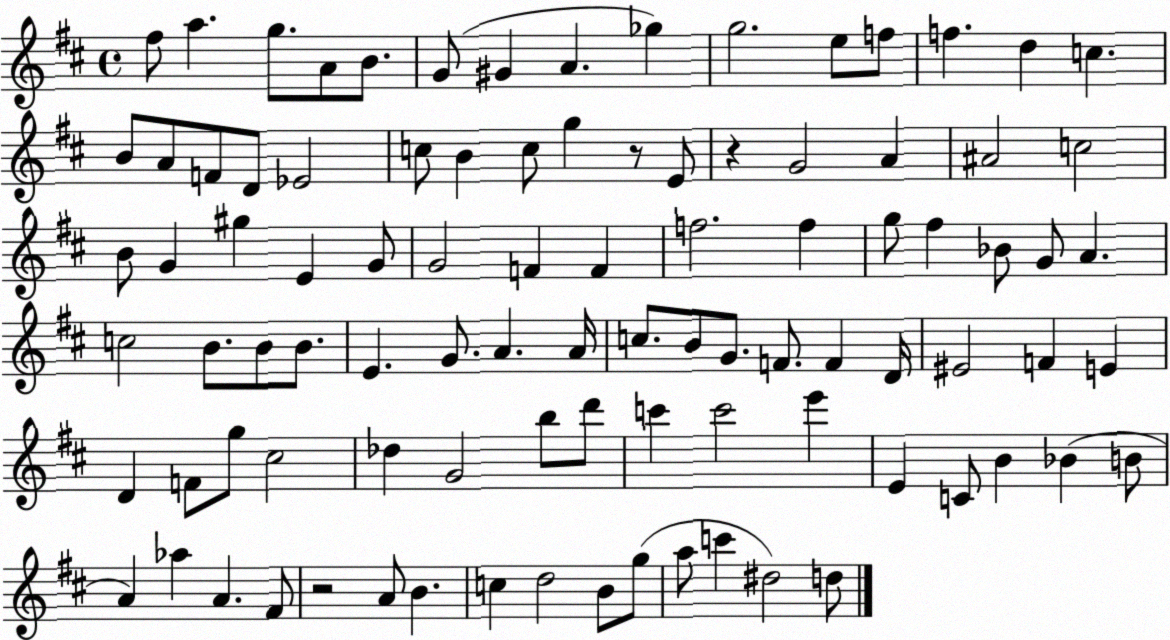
X:1
T:
M:C
L:1/8
K:D
f a3 g3/2 A B3/2 | (G ^G2 A3 _g2) | g6 e =f | =f3 d2 =c3 |
B A =F D _E4 | =c B2 =c g2 z E | z2 G4 A2 | ^A4 =c4 |
B G2 ^g2 E2 =G | G4 =F2 =F2 | =f6 =f2 | g f2 _B G A3 |
=c4 B3/2 B B3/2 | E3 G3/2 A3 A/2 | =c3/2 B G3/2 =F3/2 =F2 D/2 | ^E4 =F2 =E2 |
D2 =F g c4 | _d2 G4 b =d' | =c'2 =c'4 e'2 | E2 =C B2 (_B2 =B |
A2) _a2 =A3 F | z4 A B3 | =c2 d4 B (g | a =c'2 ^d4) =d |]